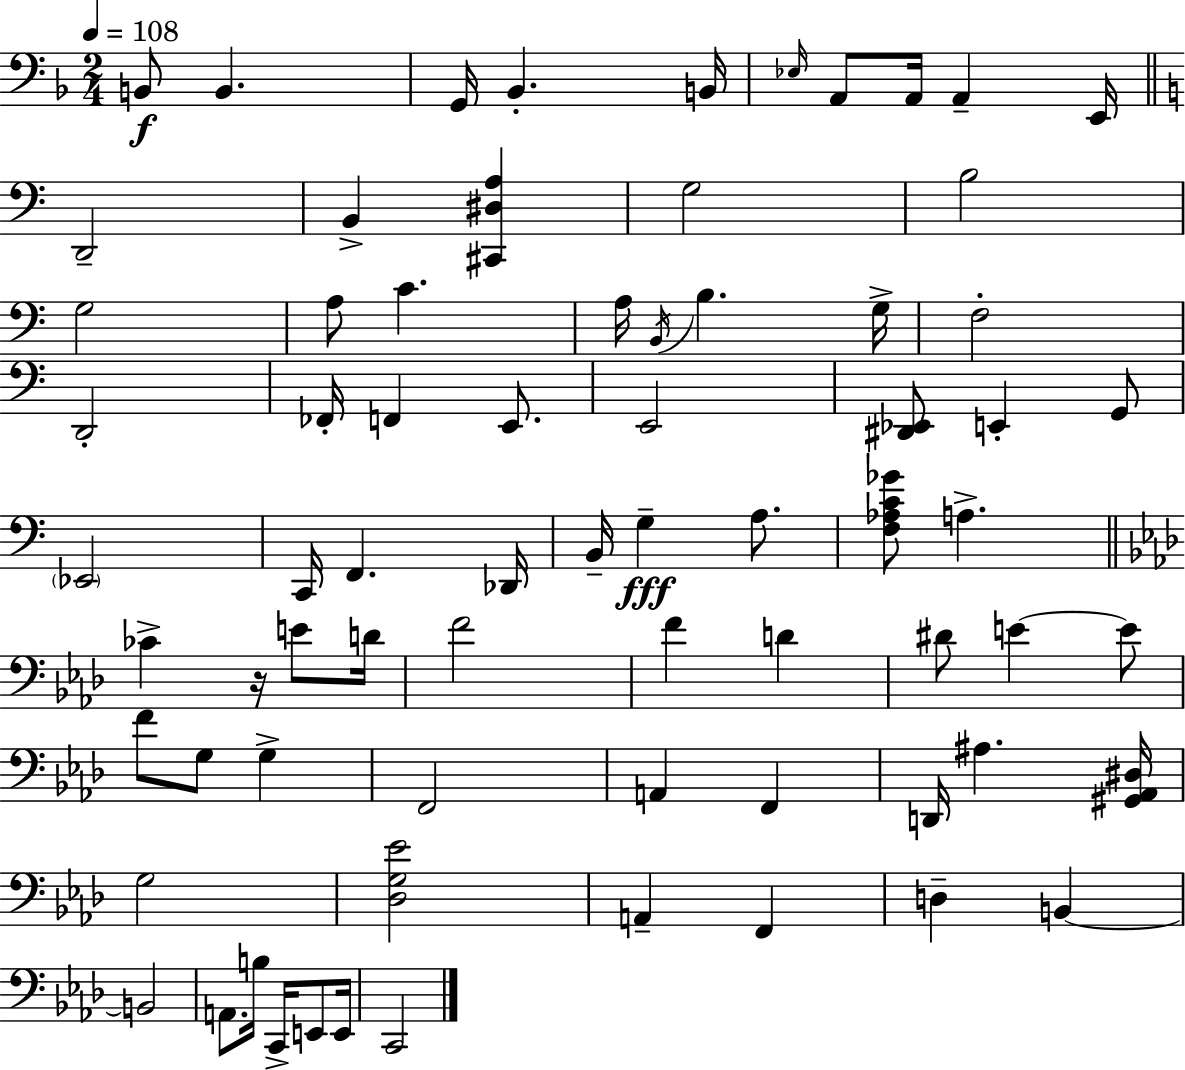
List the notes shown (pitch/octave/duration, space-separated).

B2/e B2/q. G2/s Bb2/q. B2/s {Eb3/s} A2/e A2/s A2/q E2/s D2/h B2/q [C#2,D#3,A3]/q G3/h B3/h G3/h A3/e C4/q. A3/s {B2/s} B3/q. G3/s F3/h D2/h Fb2/s F2/q E2/e. E2/h [D#2,Eb2]/e E2/q G2/e Eb2/h C2/s F2/q. Db2/s B2/s G3/q A3/e. [F3,Ab3,C4,Gb4]/e A3/q. Cb4/q R/s E4/e D4/s F4/h F4/q D4/q D#4/e E4/q E4/e F4/e G3/e G3/q F2/h A2/q F2/q D2/s A#3/q. [G#2,Ab2,D#3]/s G3/h [Db3,G3,Eb4]/h A2/q F2/q D3/q B2/q B2/h A2/e. B3/s C2/s E2/e E2/s C2/h